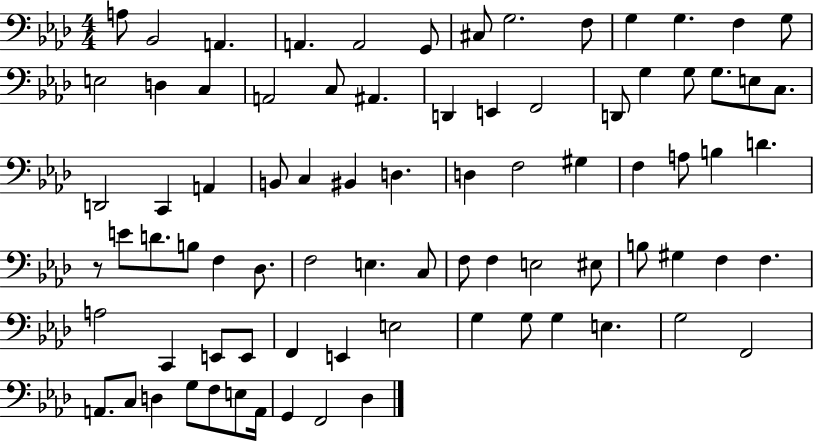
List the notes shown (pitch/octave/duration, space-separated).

A3/e Bb2/h A2/q. A2/q. A2/h G2/e C#3/e G3/h. F3/e G3/q G3/q. F3/q G3/e E3/h D3/q C3/q A2/h C3/e A#2/q. D2/q E2/q F2/h D2/e G3/q G3/e G3/e. E3/e C3/e. D2/h C2/q A2/q B2/e C3/q B#2/q D3/q. D3/q F3/h G#3/q F3/q A3/e B3/q D4/q. R/e E4/e D4/e. B3/e F3/q Db3/e. F3/h E3/q. C3/e F3/e F3/q E3/h E#3/e B3/e G#3/q F3/q F3/q. A3/h C2/q E2/e E2/e F2/q E2/q E3/h G3/q G3/e G3/q E3/q. G3/h F2/h A2/e. C3/e D3/q G3/e F3/e E3/e A2/s G2/q F2/h Db3/q